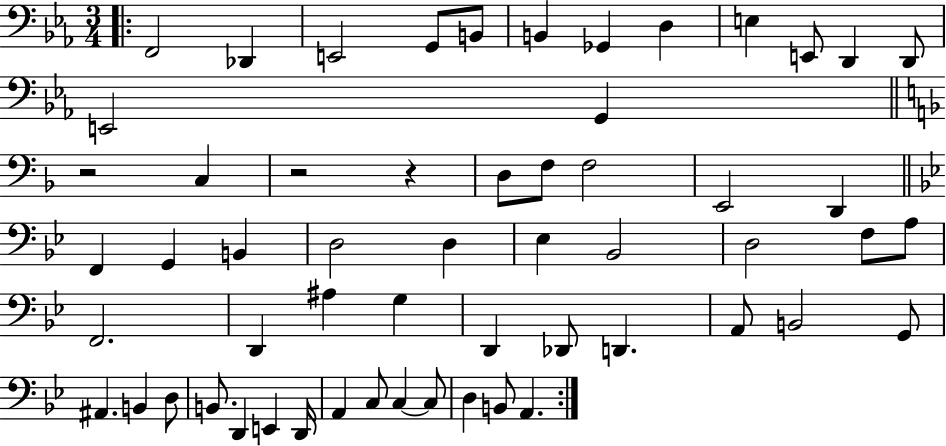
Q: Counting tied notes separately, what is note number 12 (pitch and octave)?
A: D2